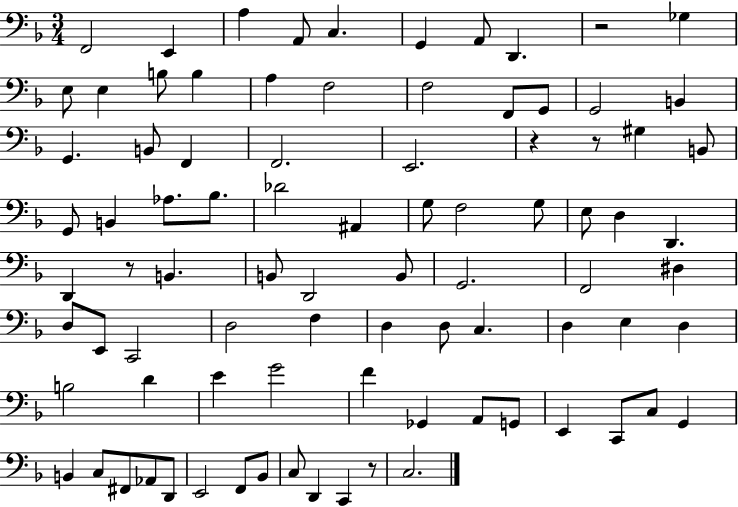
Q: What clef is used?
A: bass